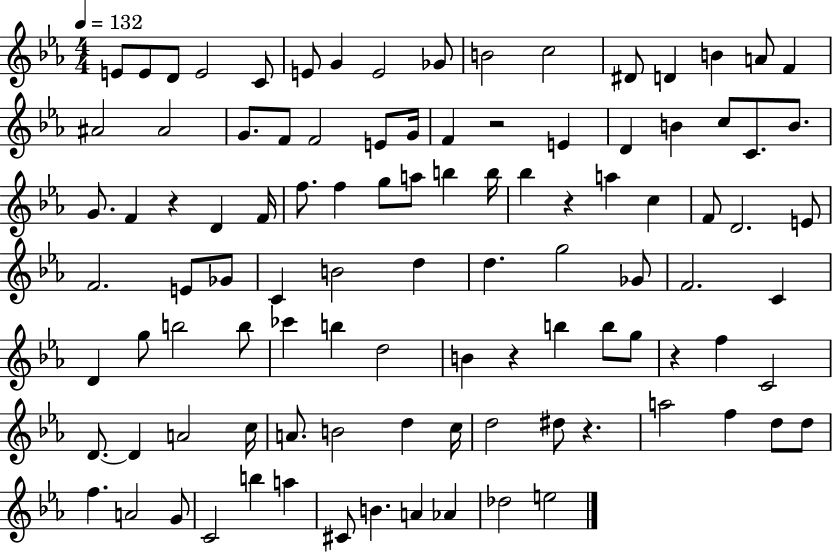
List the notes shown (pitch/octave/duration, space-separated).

E4/e E4/e D4/e E4/h C4/e E4/e G4/q E4/h Gb4/e B4/h C5/h D#4/e D4/q B4/q A4/e F4/q A#4/h A#4/h G4/e. F4/e F4/h E4/e G4/s F4/q R/h E4/q D4/q B4/q C5/e C4/e. B4/e. G4/e. F4/q R/q D4/q F4/s F5/e. F5/q G5/e A5/e B5/q B5/s Bb5/q R/q A5/q C5/q F4/e D4/h. E4/e F4/h. E4/e Gb4/e C4/q B4/h D5/q D5/q. G5/h Gb4/e F4/h. C4/q D4/q G5/e B5/h B5/e Cb6/q B5/q D5/h B4/q R/q B5/q B5/e G5/e R/q F5/q C4/h D4/e. D4/q A4/h C5/s A4/e. B4/h D5/q C5/s D5/h D#5/e R/q. A5/h F5/q D5/e D5/e F5/q. A4/h G4/e C4/h B5/q A5/q C#4/e B4/q. A4/q Ab4/q Db5/h E5/h